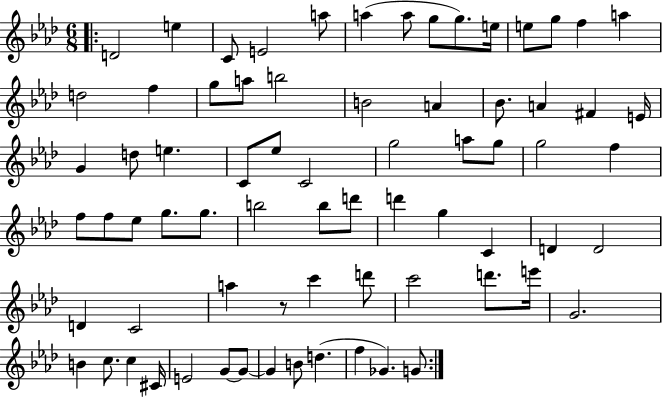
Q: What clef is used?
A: treble